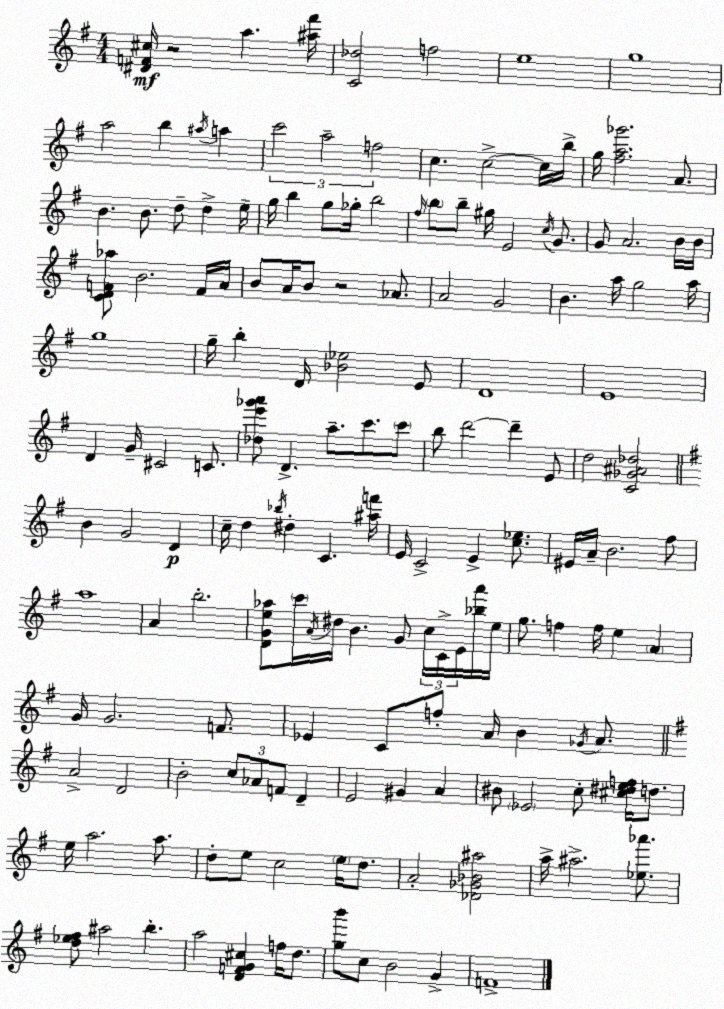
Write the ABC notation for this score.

X:1
T:
M:4/4
L:1/8
K:G
!mf![^D=F^c]/2 z4 a3 [^a^f']/2 | [C_d]4 =f4 | e8 | g8 |
a4 b2 {/^a/2} =a2 | (3c'4 !tenuto!a4 =f4 | c3 !accent!c4- c/2 !accent!b/2 | g/2 [fa_g']6 A3/2 |
B3 B3/2 !tenuto!d !accent!d2 !tenuto!e/2 | g/2 b2 g ._g/2 b4 | {f/2} b !tenuto!b ^g/2 E4 {/c/2} =G3/2 | G A6 B/2 B/2 |
[CD=F_a] B6 =F/2 =A/2 | B A/2 B z4 _A3/2 | A4 G4 | B3 a/2 g4 a/2 |
g8 | !tenuto!g/2 .b2 D/2 [_B_e]4 =E | D8 | E8 |
D2 !tenuto!G/2 ^C4 =C3/2 | [_de'_g'a'] !accent!=D3 !tenuto!a3/2 c'3/2 c' | b d'4- !tenuto!d'2 E | d4 [C_G^A_d]4 ||
K:G
B2 G4 !p!D2 | !tenuto!c/2 d2 {/_b/2} .^d2 C3 [^a=f']/2 | E/2 !accent!C4 !accent!E2 [c_e]3/2 | ^E/2 !tenuto!A/2 B6 f |
a8 | A2 .b6 | [DGe_a] c'/2 {/=A/2} ^d/2 B3 G (3c/2 !accent!C/2 E/2 [_b=a']/2 e/2 | g3/2 =f2 =f/2 e2 A2 |
G/2 G6 =F3/2 | _E2 C .=f A/2 B2 {/_G/2} A3/2 ||
K:G
!accent!A4 D4 | .B4 (3c _A =F !tenuto!D2 | E4 ^G2 A2 | ^B _E4 .c [^c^d=e=f]/2 =d3/2 |
e/2 a6 a3/2 | .d e c4 e/2 d3/2 | .A4 [_D_G_B^a]4 | !accent!a/2 !accent!^a6 [_e_a']3/2 |
[d_ef] ^a4 .b3 | a4 [D=FG^c]2 =f/2 d3/2 | [gb'] c B4 !accent!G2 | !accent!=F8 |]